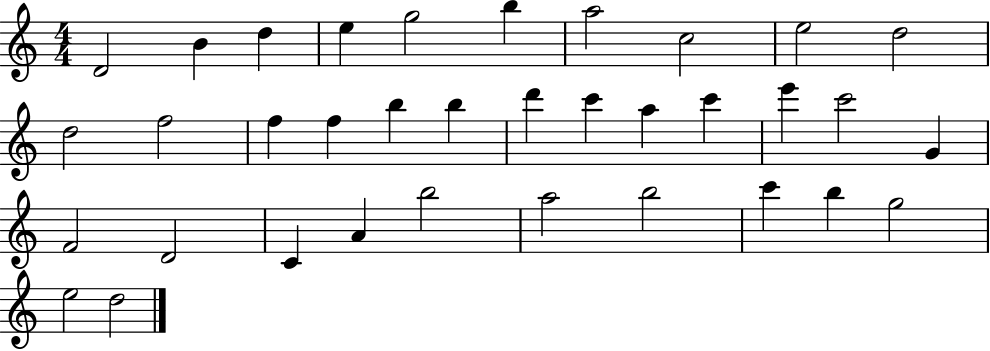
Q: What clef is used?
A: treble